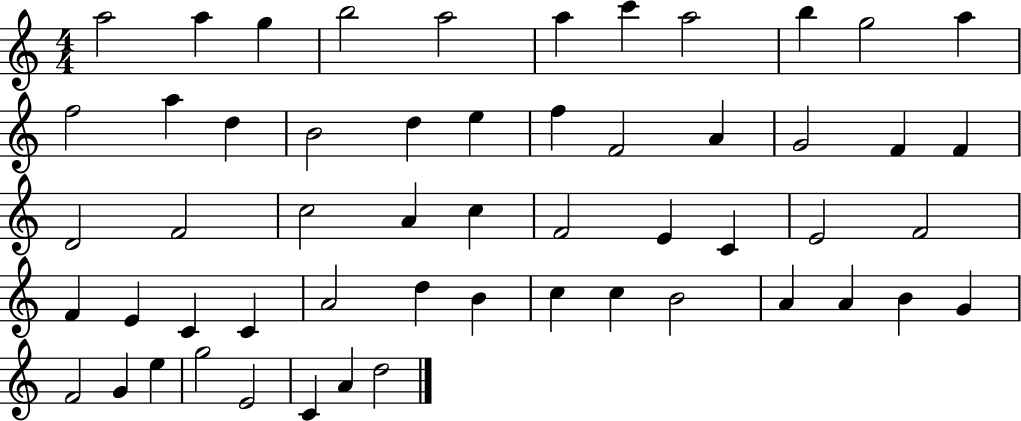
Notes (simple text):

A5/h A5/q G5/q B5/h A5/h A5/q C6/q A5/h B5/q G5/h A5/q F5/h A5/q D5/q B4/h D5/q E5/q F5/q F4/h A4/q G4/h F4/q F4/q D4/h F4/h C5/h A4/q C5/q F4/h E4/q C4/q E4/h F4/h F4/q E4/q C4/q C4/q A4/h D5/q B4/q C5/q C5/q B4/h A4/q A4/q B4/q G4/q F4/h G4/q E5/q G5/h E4/h C4/q A4/q D5/h